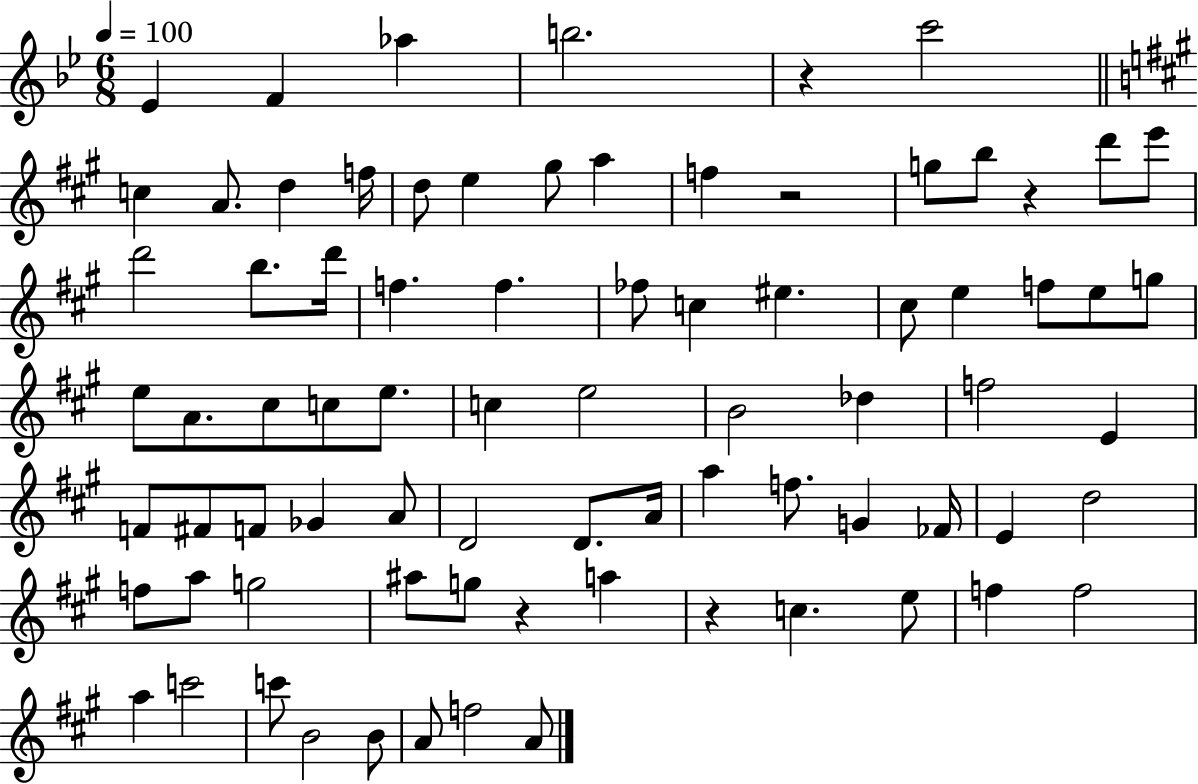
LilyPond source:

{
  \clef treble
  \numericTimeSignature
  \time 6/8
  \key bes \major
  \tempo 4 = 100
  ees'4 f'4 aes''4 | b''2. | r4 c'''2 | \bar "||" \break \key a \major c''4 a'8. d''4 f''16 | d''8 e''4 gis''8 a''4 | f''4 r2 | g''8 b''8 r4 d'''8 e'''8 | \break d'''2 b''8. d'''16 | f''4. f''4. | fes''8 c''4 eis''4. | cis''8 e''4 f''8 e''8 g''8 | \break e''8 a'8. cis''8 c''8 e''8. | c''4 e''2 | b'2 des''4 | f''2 e'4 | \break f'8 fis'8 f'8 ges'4 a'8 | d'2 d'8. a'16 | a''4 f''8. g'4 fes'16 | e'4 d''2 | \break f''8 a''8 g''2 | ais''8 g''8 r4 a''4 | r4 c''4. e''8 | f''4 f''2 | \break a''4 c'''2 | c'''8 b'2 b'8 | a'8 f''2 a'8 | \bar "|."
}